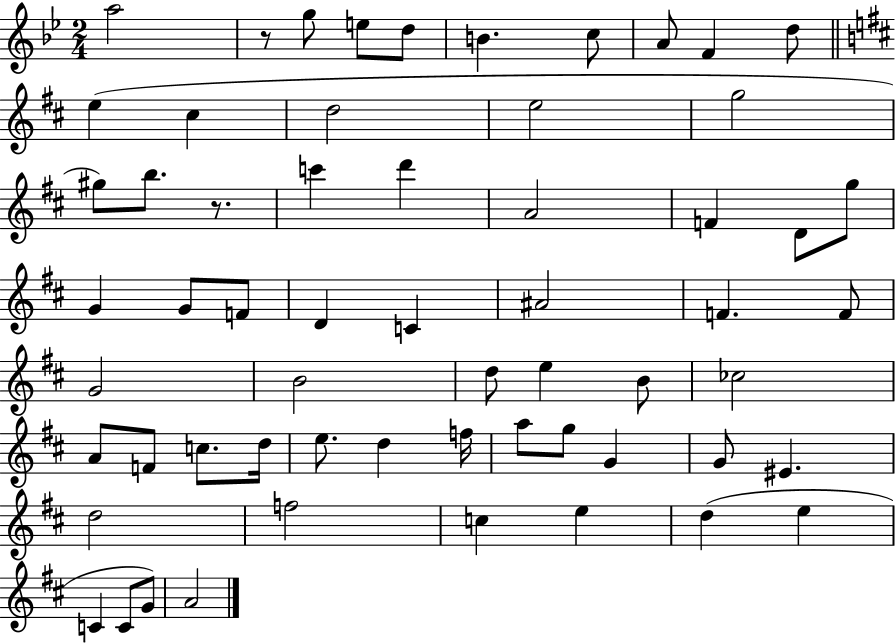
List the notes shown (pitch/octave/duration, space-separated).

A5/h R/e G5/e E5/e D5/e B4/q. C5/e A4/e F4/q D5/e E5/q C#5/q D5/h E5/h G5/h G#5/e B5/e. R/e. C6/q D6/q A4/h F4/q D4/e G5/e G4/q G4/e F4/e D4/q C4/q A#4/h F4/q. F4/e G4/h B4/h D5/e E5/q B4/e Cb5/h A4/e F4/e C5/e. D5/s E5/e. D5/q F5/s A5/e G5/e G4/q G4/e E#4/q. D5/h F5/h C5/q E5/q D5/q E5/q C4/q C4/e G4/e A4/h